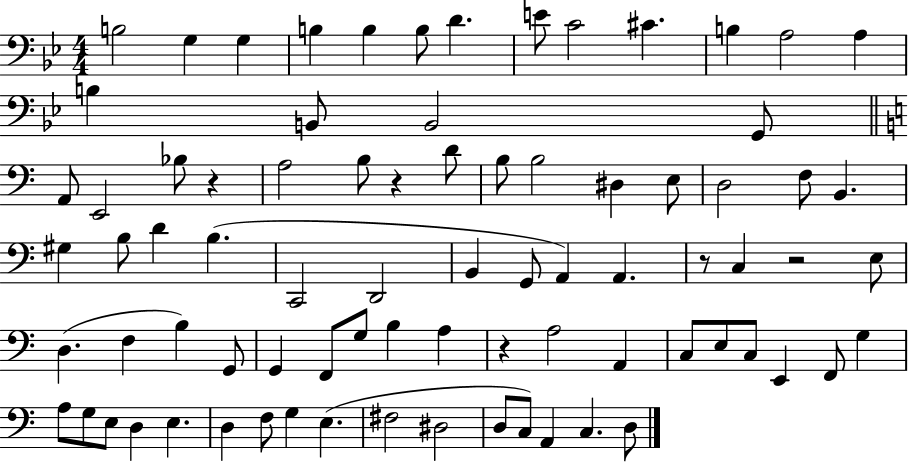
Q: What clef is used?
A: bass